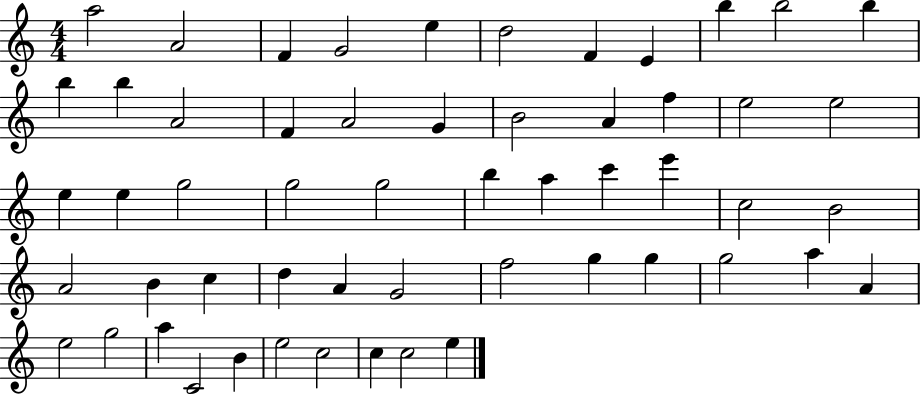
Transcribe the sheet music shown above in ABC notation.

X:1
T:
M:4/4
L:1/8
K:C
a4 A4 | F2 G4 e2 | d4 F2 E2 | b2 b4 b2 |
b2 b2 A4 | F2 A4 G2 | B4 A2 f2 | e4 e4 |
e2 e2 g4 | g4 g4 | b2 a2 c'2 e'2 | c4 B4 |
A4 B2 c2 | d2 A2 G4 | f4 g2 g2 | g4 a2 A2 |
e4 g4 | a2 C4 B2 | e4 c4 | c2 c4 e2 |]